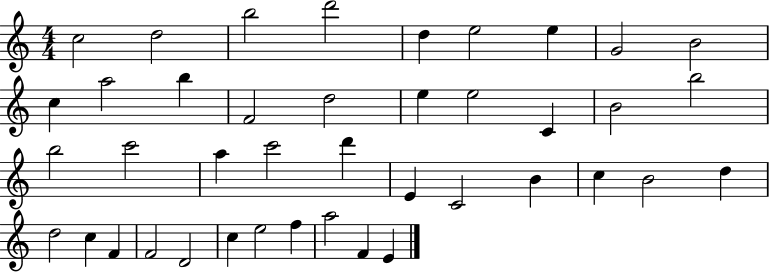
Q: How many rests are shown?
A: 0